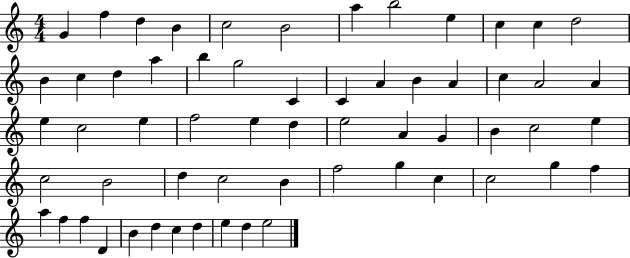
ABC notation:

X:1
T:
M:4/4
L:1/8
K:C
G2 f2 d2 B2 | c4 B4 | a2 b4 e2 | c2 c2 d4 |
B2 c2 d2 a2 | b2 g4 C2 | C2 A2 B2 A2 | c2 A4 A2 |
e2 c4 e2 | f4 e2 d2 | e4 A2 G2 | B2 c4 e2 |
c4 B4 | d2 c4 B2 | f4 g2 c2 | c4 g2 f2 |
a2 f2 f2 D2 | B2 d2 c2 d2 | e2 d2 e4 |]